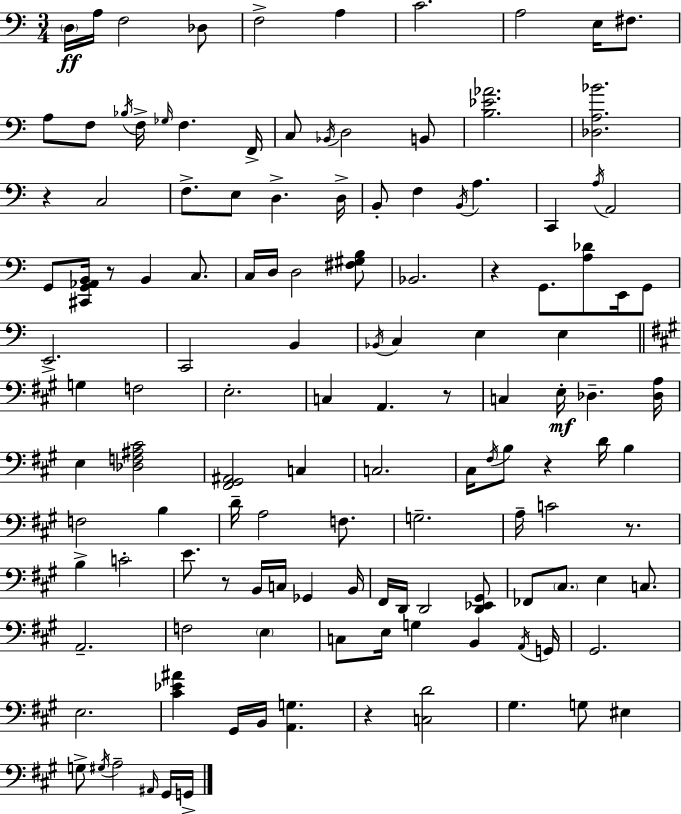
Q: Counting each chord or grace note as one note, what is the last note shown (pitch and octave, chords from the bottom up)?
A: G2